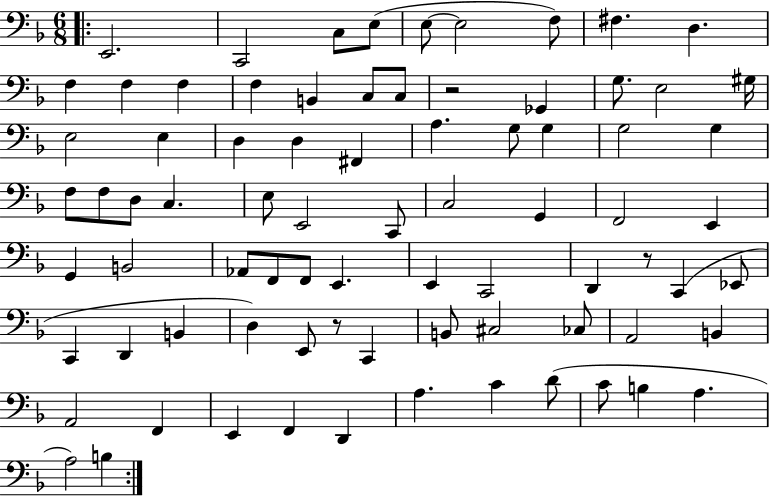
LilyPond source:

{
  \clef bass
  \numericTimeSignature
  \time 6/8
  \key f \major
  \repeat volta 2 { \bar ".|:" e,2. | c,2 c8 e8( | e8~ e2 f8) | fis4. d4. | \break f4 f4 f4 | f4 b,4 c8 c8 | r2 ges,4 | g8. e2 gis16 | \break e2 e4 | d4 d4 fis,4 | a4. g8 g4 | g2 g4 | \break f8 f8 d8 c4. | e8 e,2 c,8 | c2 g,4 | f,2 e,4 | \break g,4 b,2 | aes,8 f,8 f,8 e,4. | e,4 c,2 | d,4 r8 c,4( ees,8 | \break c,4 d,4 b,4 | d4) e,8 r8 c,4 | b,8 cis2 ces8 | a,2 b,4 | \break a,2 f,4 | e,4 f,4 d,4 | a4. c'4 d'8( | c'8 b4 a4. | \break a2) b4 | }
}